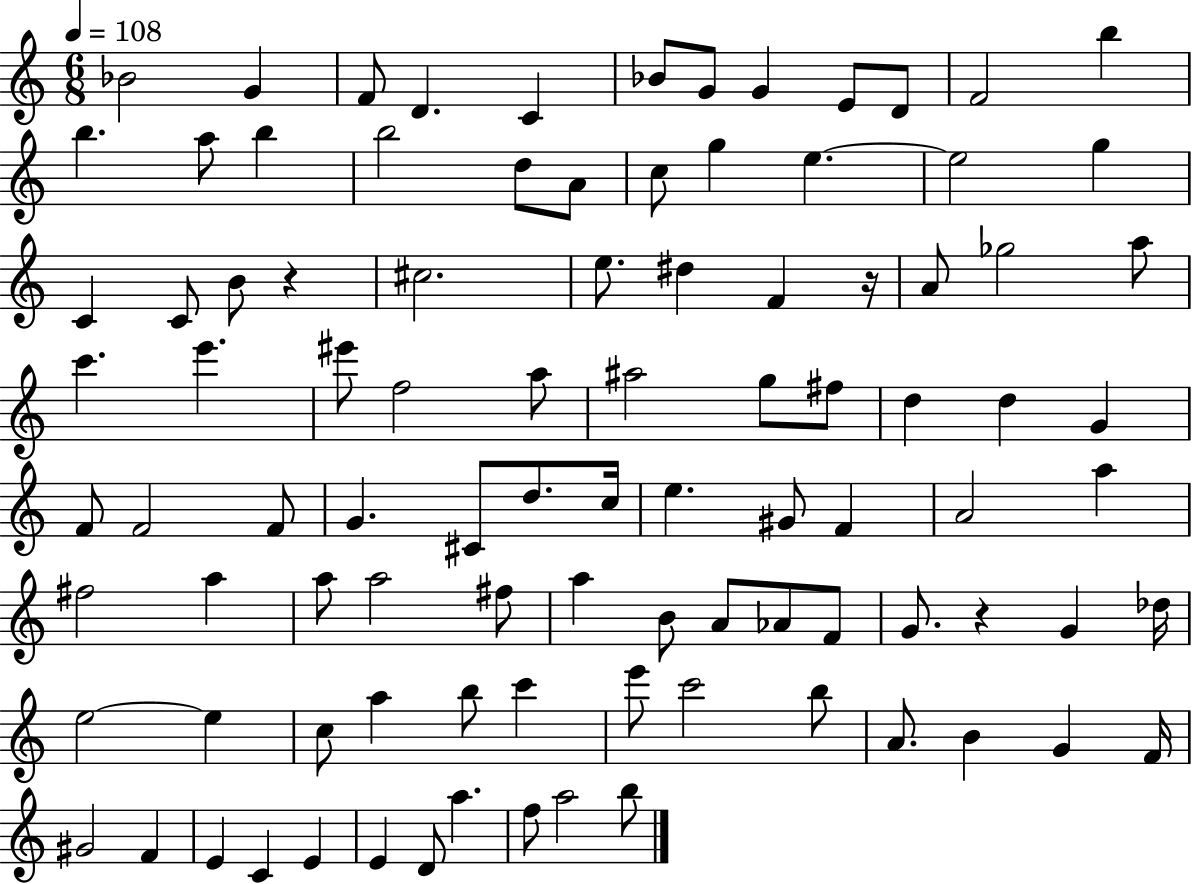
Bb4/h G4/q F4/e D4/q. C4/q Bb4/e G4/e G4/q E4/e D4/e F4/h B5/q B5/q. A5/e B5/q B5/h D5/e A4/e C5/e G5/q E5/q. E5/h G5/q C4/q C4/e B4/e R/q C#5/h. E5/e. D#5/q F4/q R/s A4/e Gb5/h A5/e C6/q. E6/q. E#6/e F5/h A5/e A#5/h G5/e F#5/e D5/q D5/q G4/q F4/e F4/h F4/e G4/q. C#4/e D5/e. C5/s E5/q. G#4/e F4/q A4/h A5/q F#5/h A5/q A5/e A5/h F#5/e A5/q B4/e A4/e Ab4/e F4/e G4/e. R/q G4/q Db5/s E5/h E5/q C5/e A5/q B5/e C6/q E6/e C6/h B5/e A4/e. B4/q G4/q F4/s G#4/h F4/q E4/q C4/q E4/q E4/q D4/e A5/q. F5/e A5/h B5/e